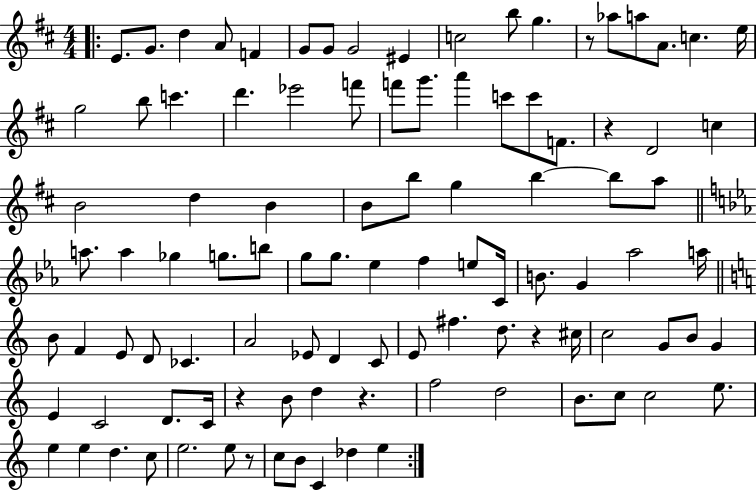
E4/e. G4/e. D5/q A4/e F4/q G4/e G4/e G4/h E#4/q C5/h B5/e G5/q. R/e Ab5/e A5/e A4/e. C5/q. E5/s G5/h B5/e C6/q. D6/q. Eb6/h F6/e F6/e G6/e. A6/q C6/e C6/e F4/e. R/q D4/h C5/q B4/h D5/q B4/q B4/e B5/e G5/q B5/q B5/e A5/e A5/e. A5/q Gb5/q G5/e. B5/e G5/e G5/e. Eb5/q F5/q E5/e C4/s B4/e. G4/q Ab5/h A5/s B4/e F4/q E4/e D4/e Cb4/q. A4/h Eb4/e D4/q C4/e E4/e F#5/q. D5/e. R/q C#5/s C5/h G4/e B4/e G4/q E4/q C4/h D4/e. C4/s R/q B4/e D5/q R/q. F5/h D5/h B4/e. C5/e C5/h E5/e. E5/q E5/q D5/q. C5/e E5/h. E5/e R/e C5/e B4/e C4/q Db5/q E5/q